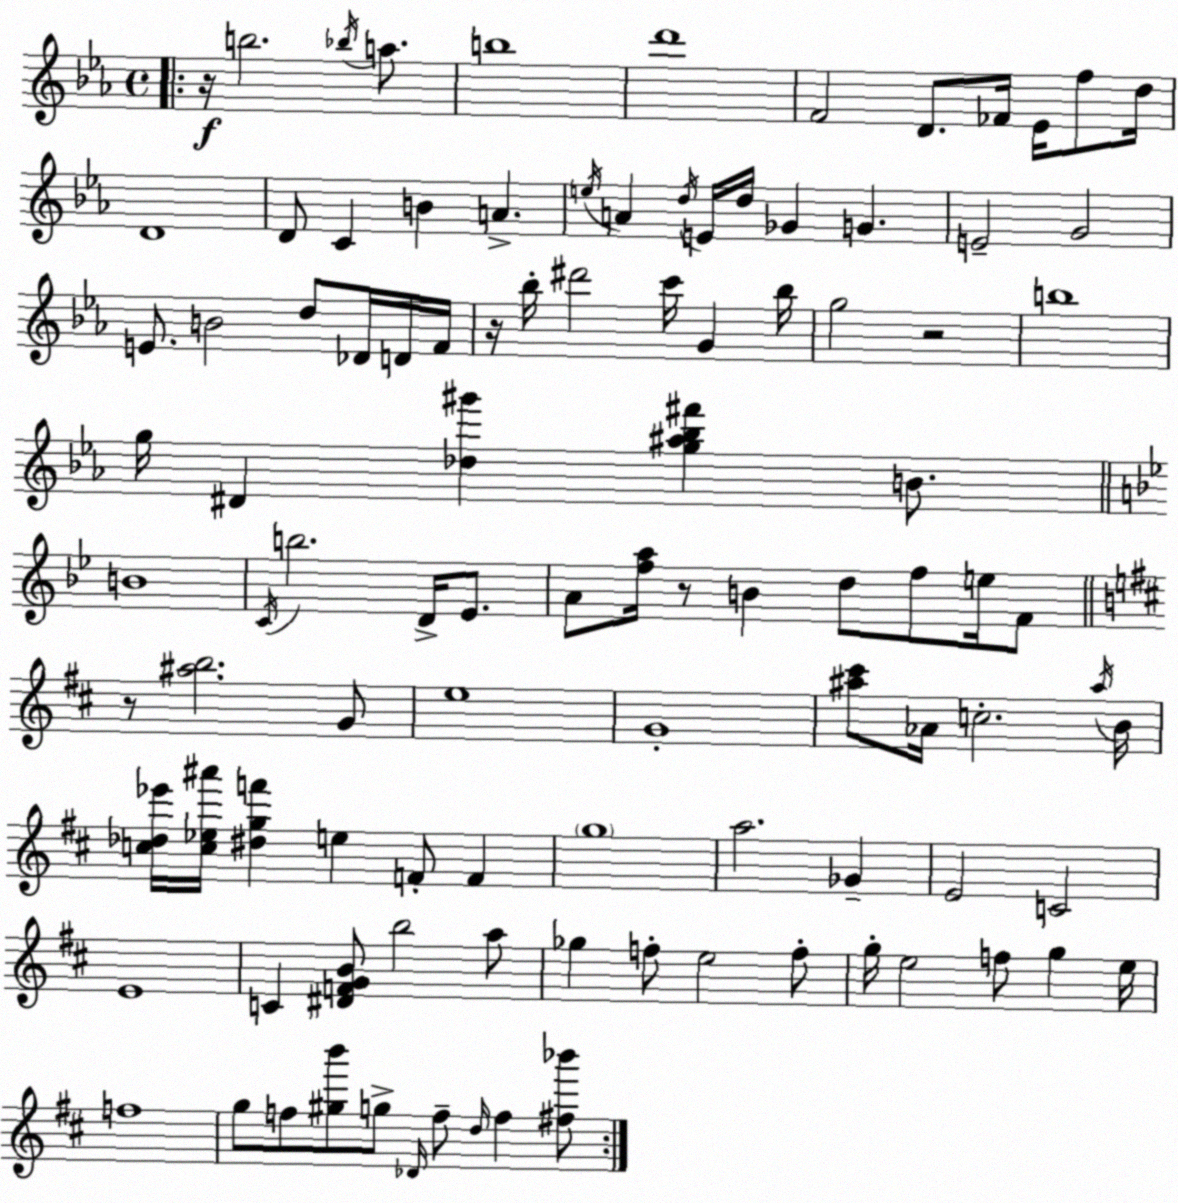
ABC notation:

X:1
T:
M:C
L:1/8
K:Eb
|: !f!z/2 =b6 {/_b/2} =a3/2 | =b8 | d'8 | F4 D3/2 _F/2 E/2 =f d/2 |
D8 | D C2 =B2 !accent!=A3 | {/=e/2} =A2 {/d/2} =E/2 d/2 _G2 =G3 | !tenuto!=E4 G4 |
=E3/2 =B4 d _D/2 =D/2 F/2 | z/2 .b/2 ^d'4 c'/2 G2 b/2 | g4 z4 | =b8 |
g/2 ^D2 [_d^g']2 [=g^ab^f']2 =B3/2 ||
K:Bb
=B8 | {/C/2} =b6 !accent!D/2 E3/2 | A [fa]/2 z =B2 d f =e/2 F ||
K:D
z [^ab]6 G | e8 | .G8 | [^ac'] _A/2 .=c6 {/^a/2} B/2 |
[=c_d_e']/2 [=c_e^a']/2 [^dg=f']2 =e2 .=F =F2 | g8 | a6 !tenuto!_G2 | E4 =C4 |
E8 | =C2 [^D=FGB] b4 a | _g2 .=f e4 .=f | .g/2 e4 =f g2 e/2 |
=f8 | g =f [^gb'] !accent!=g {_D/2} !tenuto!=f {=d/2} =f2 [^f_b'] :|